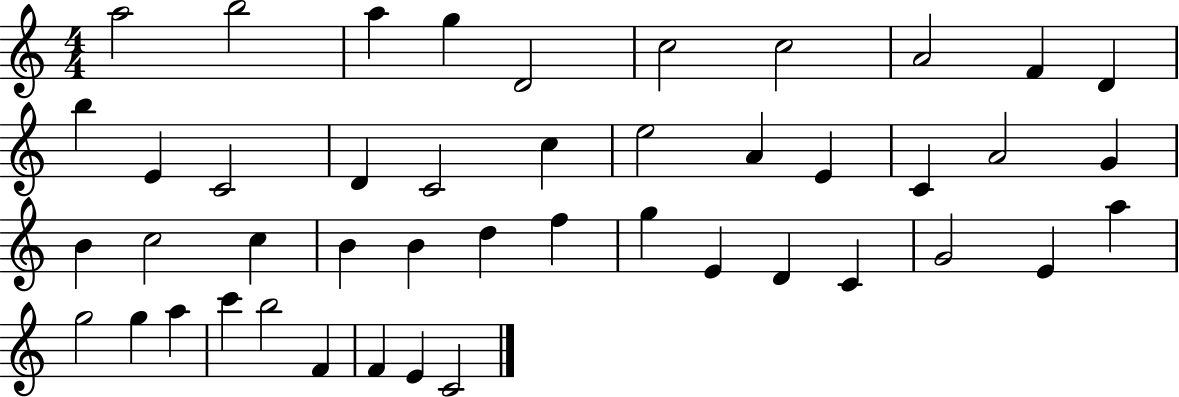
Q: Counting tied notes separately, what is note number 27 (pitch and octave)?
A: B4